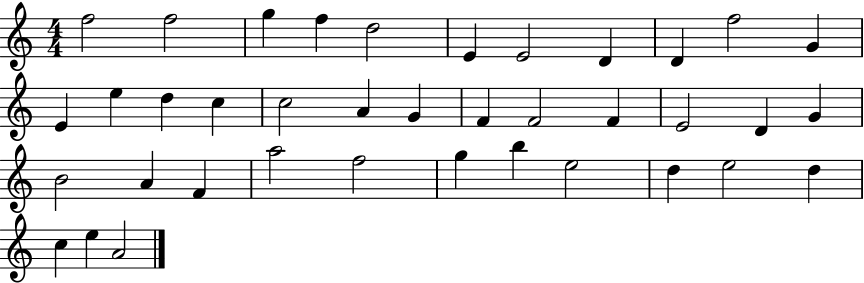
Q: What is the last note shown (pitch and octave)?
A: A4